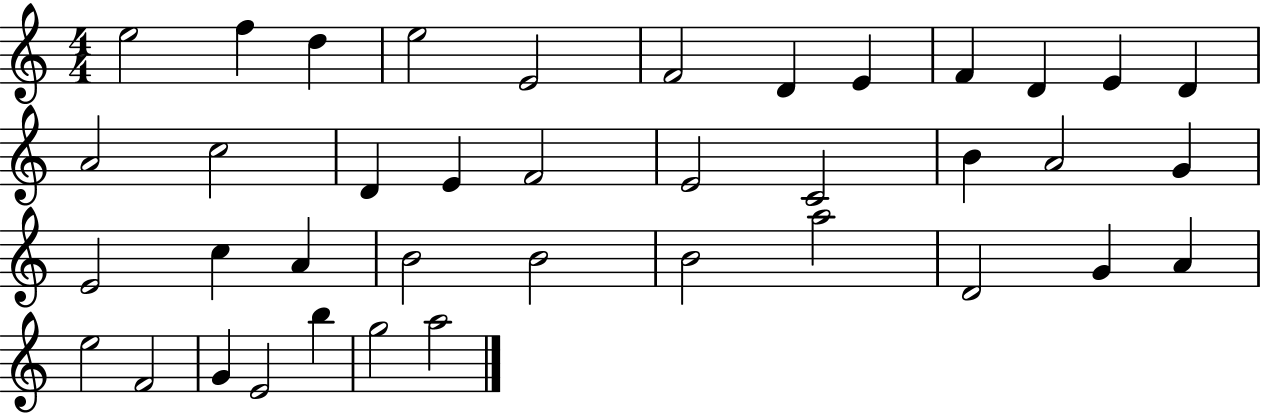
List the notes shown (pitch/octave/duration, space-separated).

E5/h F5/q D5/q E5/h E4/h F4/h D4/q E4/q F4/q D4/q E4/q D4/q A4/h C5/h D4/q E4/q F4/h E4/h C4/h B4/q A4/h G4/q E4/h C5/q A4/q B4/h B4/h B4/h A5/h D4/h G4/q A4/q E5/h F4/h G4/q E4/h B5/q G5/h A5/h